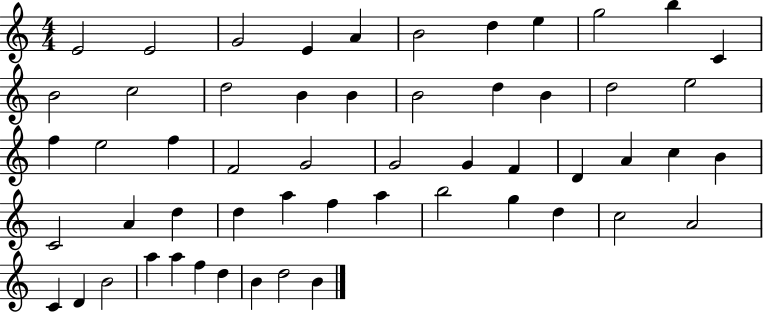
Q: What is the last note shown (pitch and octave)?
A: B4